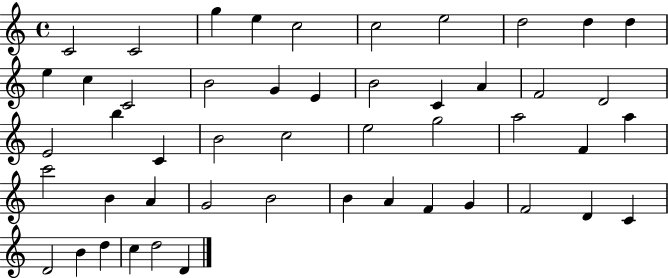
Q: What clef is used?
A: treble